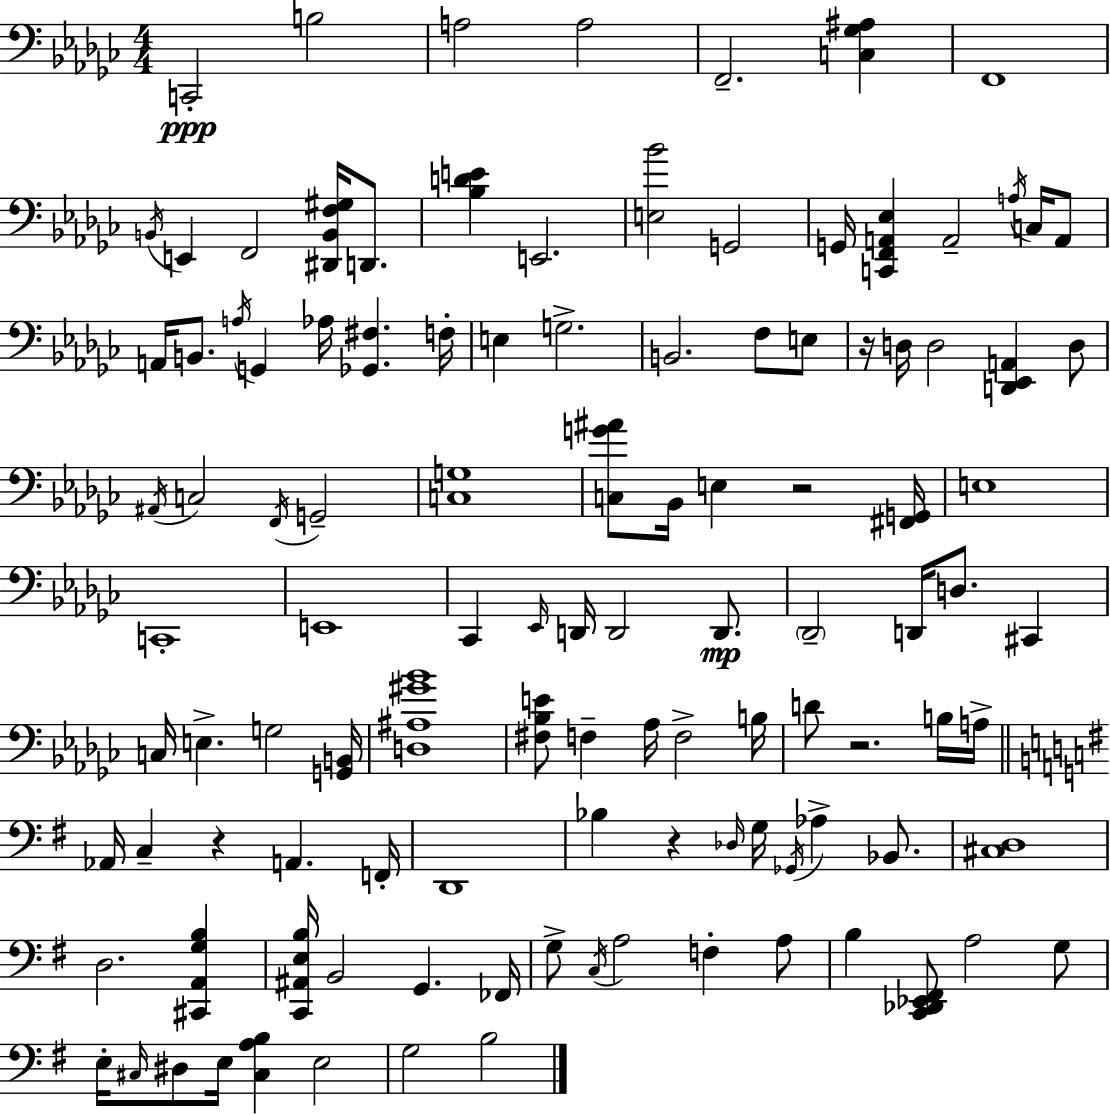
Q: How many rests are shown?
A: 5